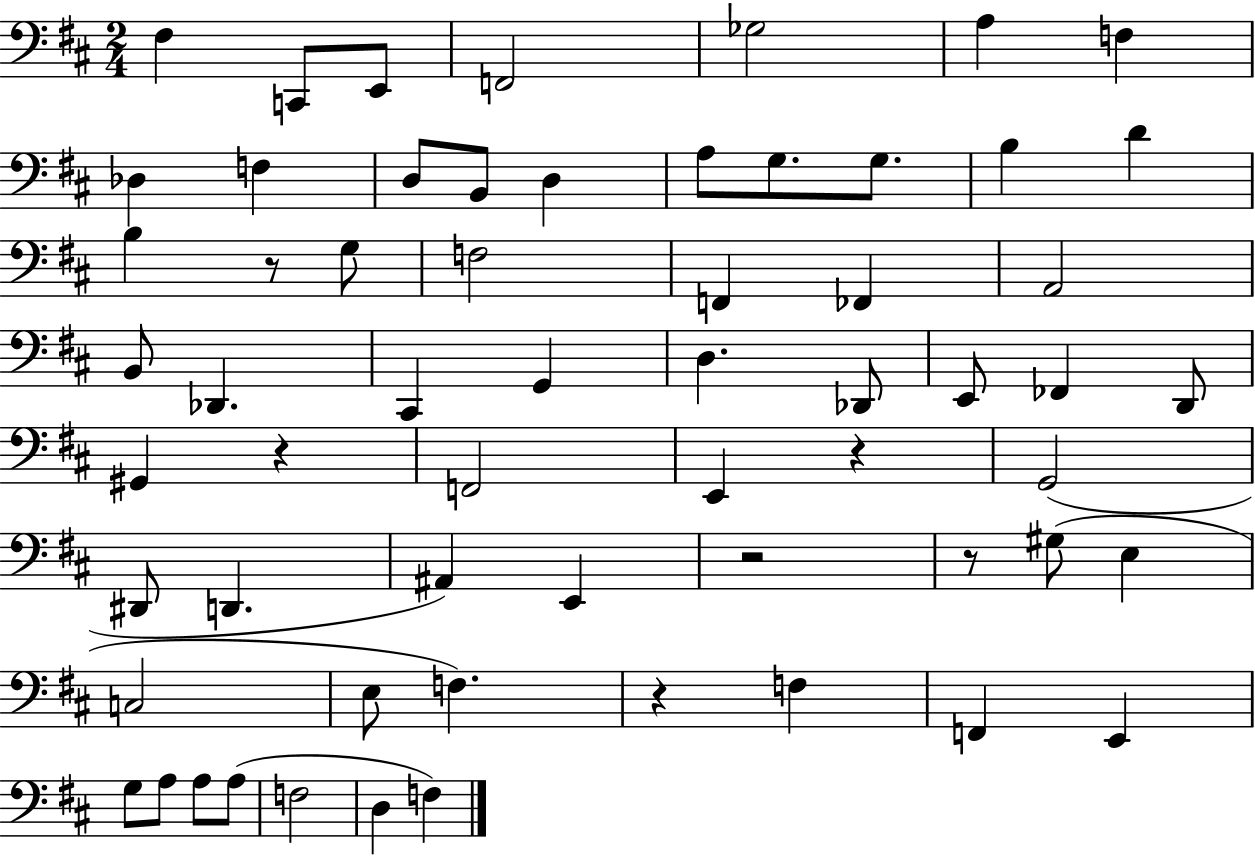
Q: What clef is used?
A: bass